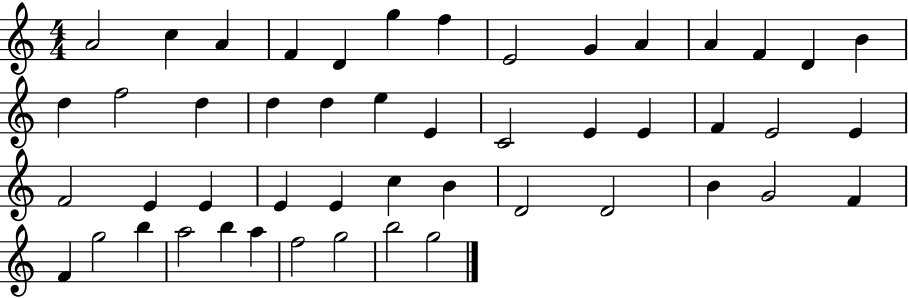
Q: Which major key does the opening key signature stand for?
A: C major